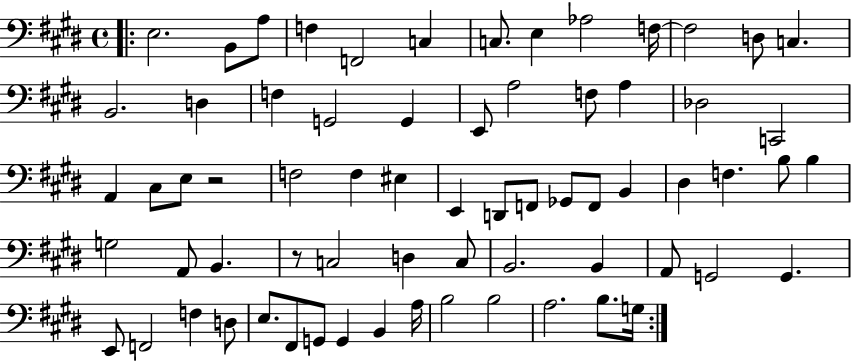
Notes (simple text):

E3/h. B2/e A3/e F3/q F2/h C3/q C3/e. E3/q Ab3/h F3/s F3/h D3/e C3/q. B2/h. D3/q F3/q G2/h G2/q E2/e A3/h F3/e A3/q Db3/h C2/h A2/q C#3/e E3/e R/h F3/h F3/q E#3/q E2/q D2/e F2/e Gb2/e F2/e B2/q D#3/q F3/q. B3/e B3/q G3/h A2/e B2/q. R/e C3/h D3/q C3/e B2/h. B2/q A2/e G2/h G2/q. E2/e F2/h F3/q D3/e E3/e. F#2/e G2/e G2/q B2/q A3/s B3/h B3/h A3/h. B3/e. G3/s